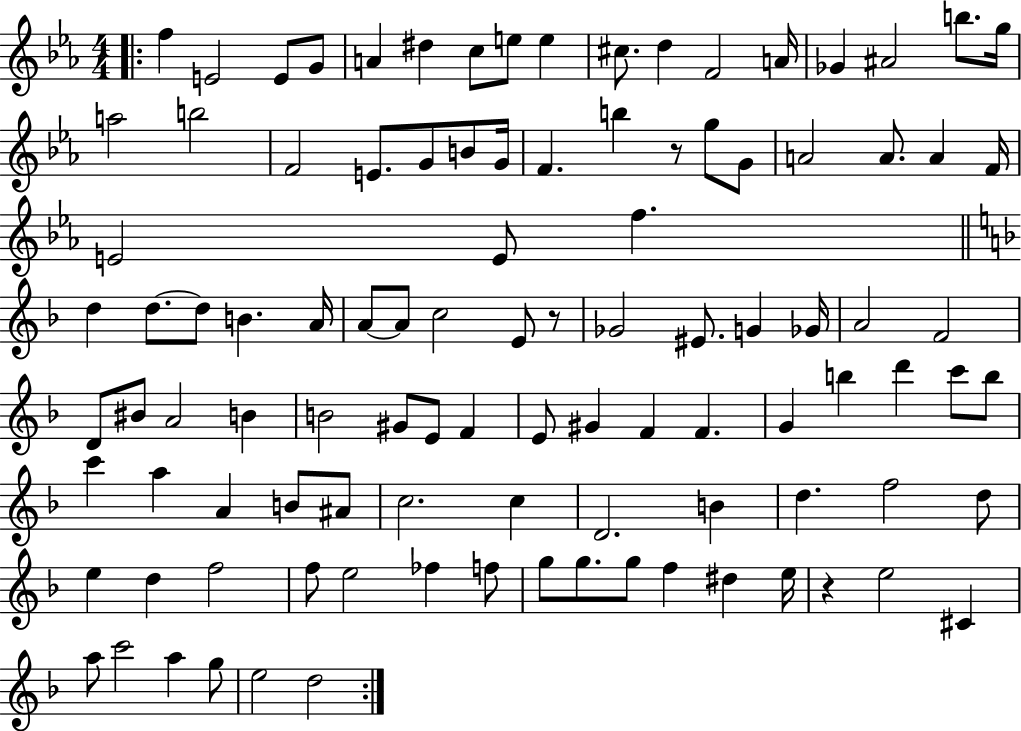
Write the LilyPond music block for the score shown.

{
  \clef treble
  \numericTimeSignature
  \time 4/4
  \key ees \major
  \repeat volta 2 { \bar ".|:" f''4 e'2 e'8 g'8 | a'4 dis''4 c''8 e''8 e''4 | cis''8. d''4 f'2 a'16 | ges'4 ais'2 b''8. g''16 | \break a''2 b''2 | f'2 e'8. g'8 b'8 g'16 | f'4. b''4 r8 g''8 g'8 | a'2 a'8. a'4 f'16 | \break e'2 e'8 f''4. | \bar "||" \break \key f \major d''4 d''8.~ d''8 b'4. a'16 | a'8~ a'8 c''2 e'8 r8 | ges'2 eis'8. g'4 ges'16 | a'2 f'2 | \break d'8 bis'8 a'2 b'4 | b'2 gis'8 e'8 f'4 | e'8 gis'4 f'4 f'4. | g'4 b''4 d'''4 c'''8 b''8 | \break c'''4 a''4 a'4 b'8 ais'8 | c''2. c''4 | d'2. b'4 | d''4. f''2 d''8 | \break e''4 d''4 f''2 | f''8 e''2 fes''4 f''8 | g''8 g''8. g''8 f''4 dis''4 e''16 | r4 e''2 cis'4 | \break a''8 c'''2 a''4 g''8 | e''2 d''2 | }
}